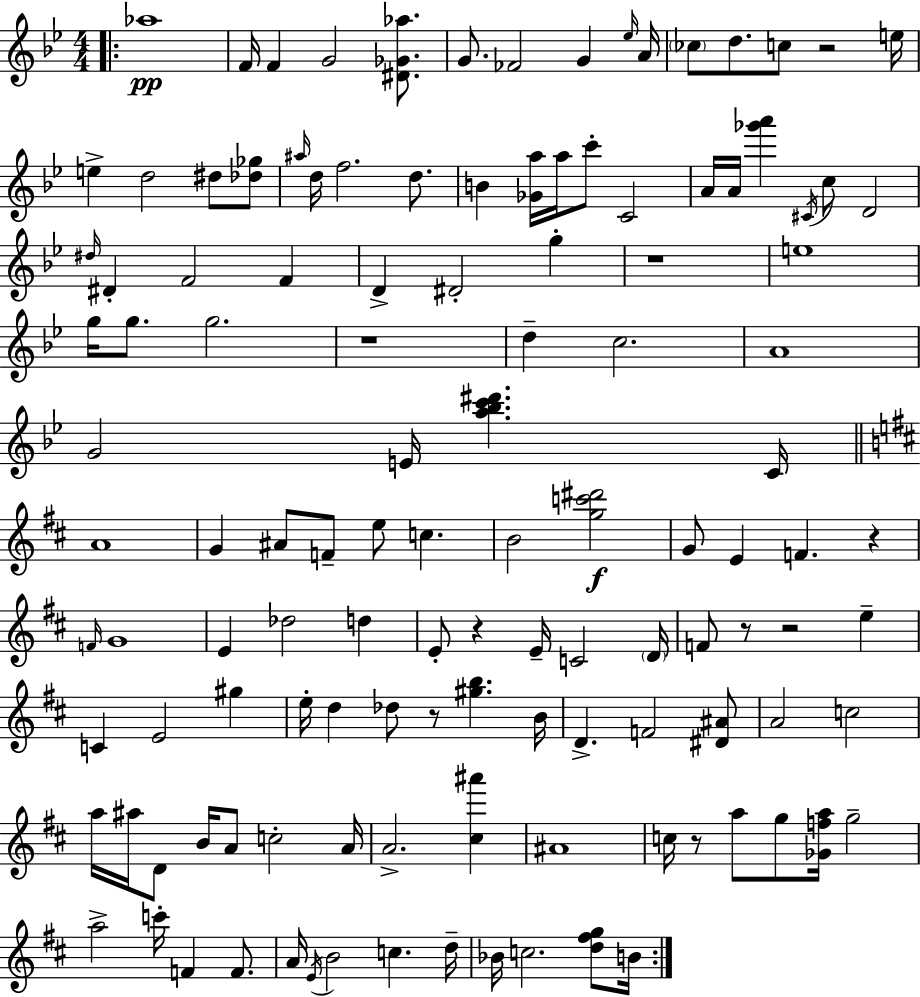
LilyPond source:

{
  \clef treble
  \numericTimeSignature
  \time 4/4
  \key bes \major
  \repeat volta 2 { \bar ".|:" aes''1\pp | f'16 f'4 g'2 <dis' ges' aes''>8. | g'8. fes'2 g'4 \grace { ees''16 } a'16 | \parenthesize ces''8 d''8. c''8 r2 e''16 | \break e''4-> d''2 dis''8 <des'' ges''>8 | \grace { ais''16 } d''16 f''2. d''8. | b'4 <ges' a''>16 a''16 c'''8-. c'2 | a'16 a'16 <ges''' a'''>4 \acciaccatura { cis'16 } c''8 d'2 | \break \grace { dis''16 } dis'4-. f'2 f'4 | d'4-> dis'2-. g''4-. | r1 | e''1 | \break g''16 g''8. g''2. | r1 | d''4-- c''2. | a'1 | \break g'2 e'16 <a'' bes'' c''' dis'''>4. c'16 | \bar "||" \break \key b \minor a'1 | g'4 ais'8 f'8-- e''8 c''4. | b'2 <g'' c''' dis'''>2\f | g'8 e'4 f'4. r4 | \break \grace { f'16 } g'1 | e'4 des''2 d''4 | e'8-. r4 e'16-- c'2 \parenthesize d'16 | f'8 r8 r2 e''4-- | \break c'4 e'2 gis''4 | e''16-. d''4 des''8 r8 <gis'' b''>4. b'16 | d'4.-> f'2 <dis' ais'>8 | a'2 c''2 | \break a''16 ais''16 d'8 b'16 a'8 c''2-. a'16 | a'2.-> <cis'' ais'''>4 | ais'1 | c''16 r8 a''8 g''8 <ges' f'' a''>16 g''2-- | \break a''2-> c'''16-. f'4 f'8. | a'16 \acciaccatura { e'16 } b'2 c''4. d''16-- | bes'16 c''2. <d'' fis'' g''>8 b'16 | }
}